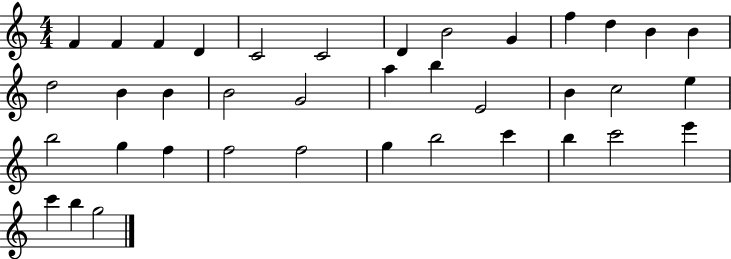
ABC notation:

X:1
T:
M:4/4
L:1/8
K:C
F2 F2 F2 D2 | C4 C4 | D2 B4 G2 | f2 d2 B2 B2 |
d4 B2 B2 | B4 G4 | a2 b2 E4 | B2 c4 e2 |
b4 g2 f2 | f4 f4 | g2 b4 c'2 | b2 c'4 e'2 |
c'2 b2 g4 |]